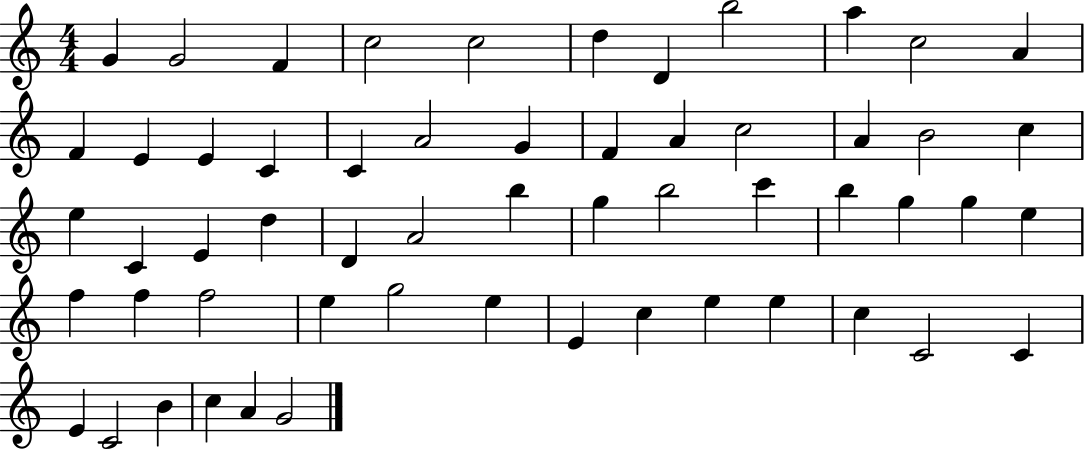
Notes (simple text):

G4/q G4/h F4/q C5/h C5/h D5/q D4/q B5/h A5/q C5/h A4/q F4/q E4/q E4/q C4/q C4/q A4/h G4/q F4/q A4/q C5/h A4/q B4/h C5/q E5/q C4/q E4/q D5/q D4/q A4/h B5/q G5/q B5/h C6/q B5/q G5/q G5/q E5/q F5/q F5/q F5/h E5/q G5/h E5/q E4/q C5/q E5/q E5/q C5/q C4/h C4/q E4/q C4/h B4/q C5/q A4/q G4/h